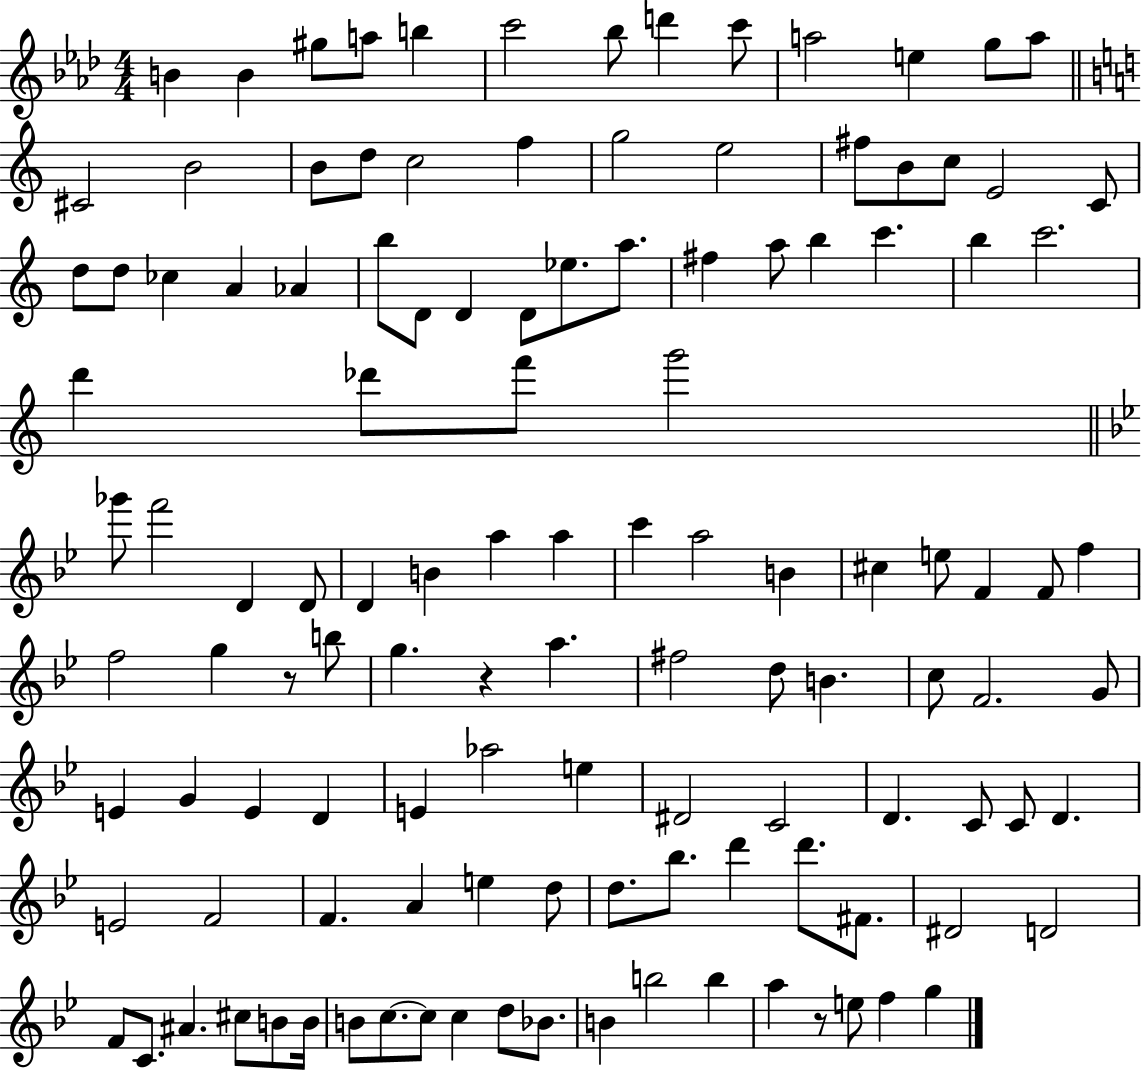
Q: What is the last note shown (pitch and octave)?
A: G5